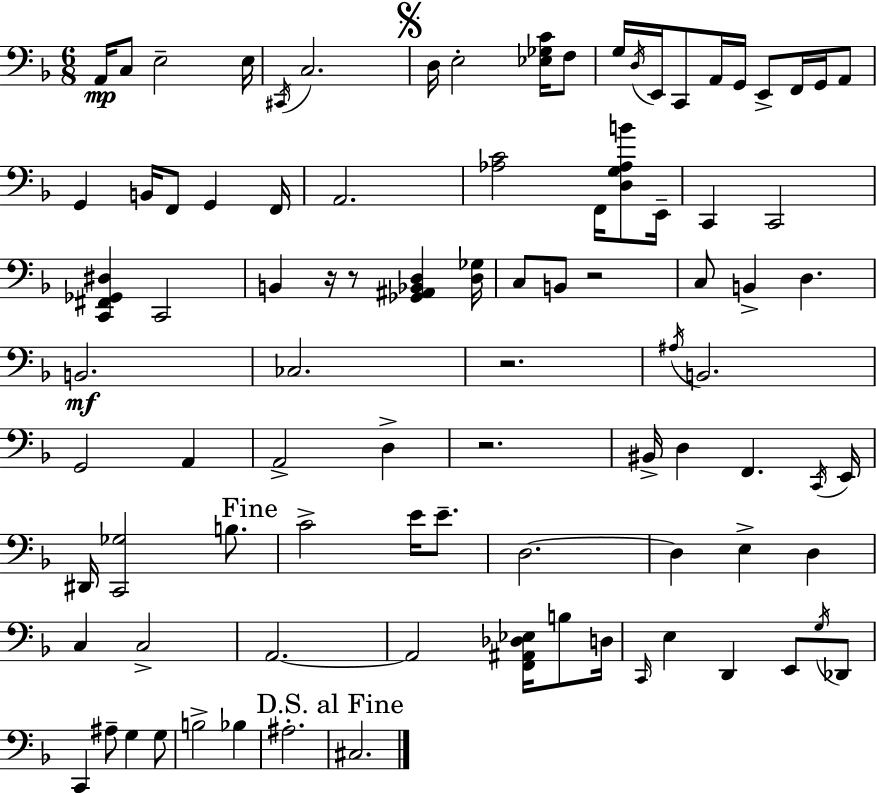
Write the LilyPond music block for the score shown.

{
  \clef bass
  \numericTimeSignature
  \time 6/8
  \key d \minor
  a,16\mp c8 e2-- e16 | \acciaccatura { cis,16 } c2. | \mark \markup { \musicglyph "scripts.segno" } d16 e2-. <ees ges c'>16 f8 | g16 \acciaccatura { d16 } e,16 c,8 a,16 g,16 e,8-> f,16 g,16 a,8 | \break g,4 b,16 f,8 g,4 f,16 | a,2. | <aes c'>2 f,16 <d g aes b'>8 e,16-- | c,4 c,2 | \break <c, fis, ges, dis>4 c,2 | b,4 r16 r8 <ges, ais, bes, d>4 <d ges>16 | c8 b,8 r2 | c8 b,4-> d4. | \break b,2.\mf | ces2. | r2. | \acciaccatura { ais16 } b,2. | \break g,2 a,4 | a,2-> d4-> | r2. | bis,16-> d4 f,4. \acciaccatura { c,16 } e,16 | \break dis,16 <c, ges>2 b8. | \once \override Score.RehearsalMark.break-visibility = #begin-of-line-invisible \once \override Score.RehearsalMark.self-alignment-X = #RIGHT \mark "Fine" c'2-> e'16 e'8.-- | d2.~ | d4 e4-> d4 | \break c4 c2-> | a,2.~ | a,2 <f, ais, des ees>16 b8 d16 | \grace { c,16 } e4 d,4 e,8 \acciaccatura { g16 } des,8 | \break c,4 ais8-- g4 g8 | b2-> bes4 | ais2.-. | cis2. | \break \once \override Score.RehearsalMark.break-visibility = #begin-of-line-invisible \once \override Score.RehearsalMark.self-alignment-X = #RIGHT \mark "D.S. al Fine" \bar "|."
}